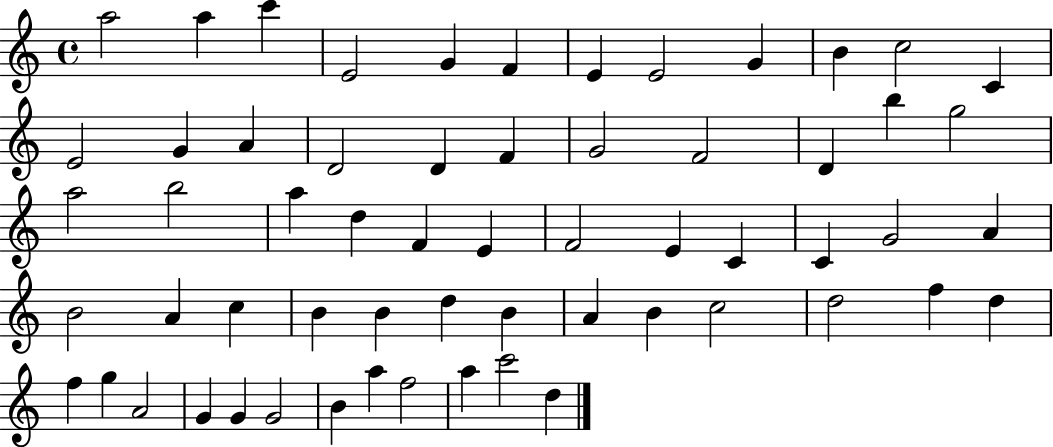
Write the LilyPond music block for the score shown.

{
  \clef treble
  \time 4/4
  \defaultTimeSignature
  \key c \major
  a''2 a''4 c'''4 | e'2 g'4 f'4 | e'4 e'2 g'4 | b'4 c''2 c'4 | \break e'2 g'4 a'4 | d'2 d'4 f'4 | g'2 f'2 | d'4 b''4 g''2 | \break a''2 b''2 | a''4 d''4 f'4 e'4 | f'2 e'4 c'4 | c'4 g'2 a'4 | \break b'2 a'4 c''4 | b'4 b'4 d''4 b'4 | a'4 b'4 c''2 | d''2 f''4 d''4 | \break f''4 g''4 a'2 | g'4 g'4 g'2 | b'4 a''4 f''2 | a''4 c'''2 d''4 | \break \bar "|."
}